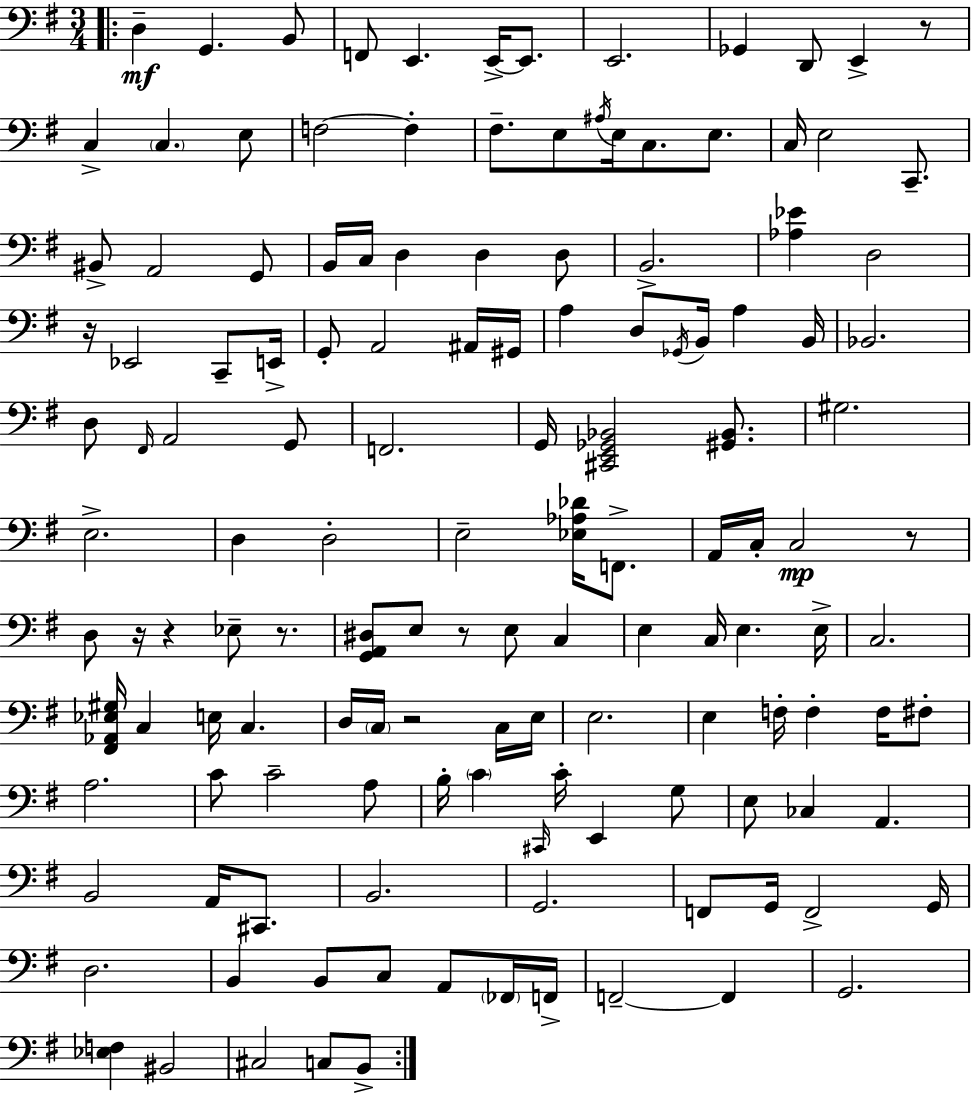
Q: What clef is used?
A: bass